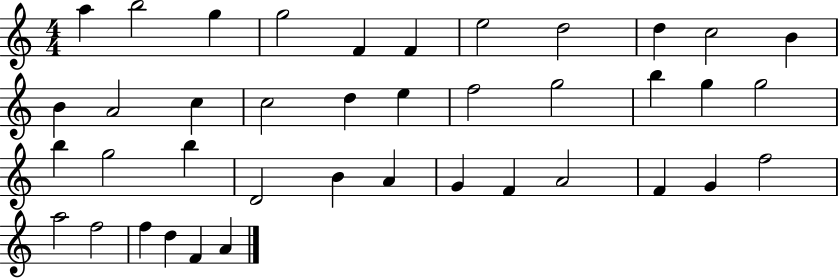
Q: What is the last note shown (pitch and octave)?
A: A4